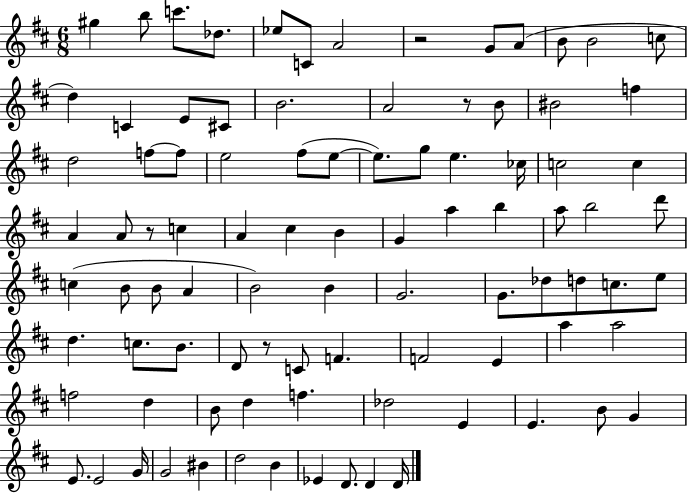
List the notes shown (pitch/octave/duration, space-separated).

G#5/q B5/e C6/e. Db5/e. Eb5/e C4/e A4/h R/h G4/e A4/e B4/e B4/h C5/e D5/q C4/q E4/e C#4/e B4/h. A4/h R/e B4/e B#4/h F5/q D5/h F5/e F5/e E5/h F#5/e E5/e E5/e. G5/e E5/q. Cb5/s C5/h C5/q A4/q A4/e R/e C5/q A4/q C#5/q B4/q G4/q A5/q B5/q A5/e B5/h D6/e C5/q B4/e B4/e A4/q B4/h B4/q G4/h. G4/e. Db5/e D5/e C5/e. E5/e D5/q. C5/e. B4/e. D4/e R/e C4/e F4/q. F4/h E4/q A5/q A5/h F5/h D5/q B4/e D5/q F5/q. Db5/h E4/q E4/q. B4/e G4/q E4/e. E4/h G4/s G4/h B#4/q D5/h B4/q Eb4/q D4/e. D4/q D4/s